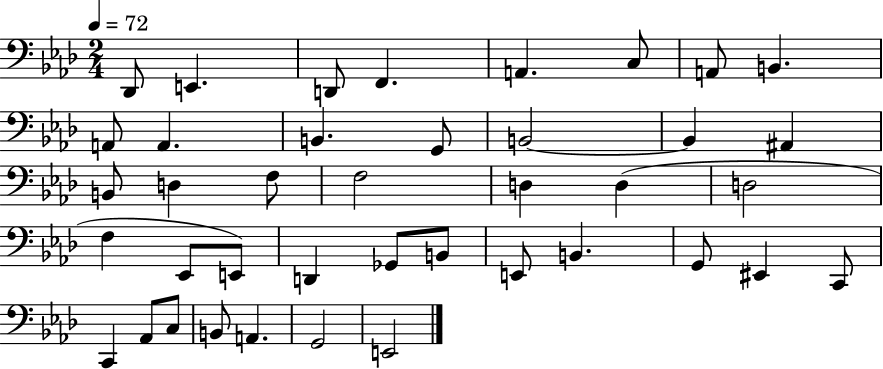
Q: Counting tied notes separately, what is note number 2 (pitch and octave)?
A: E2